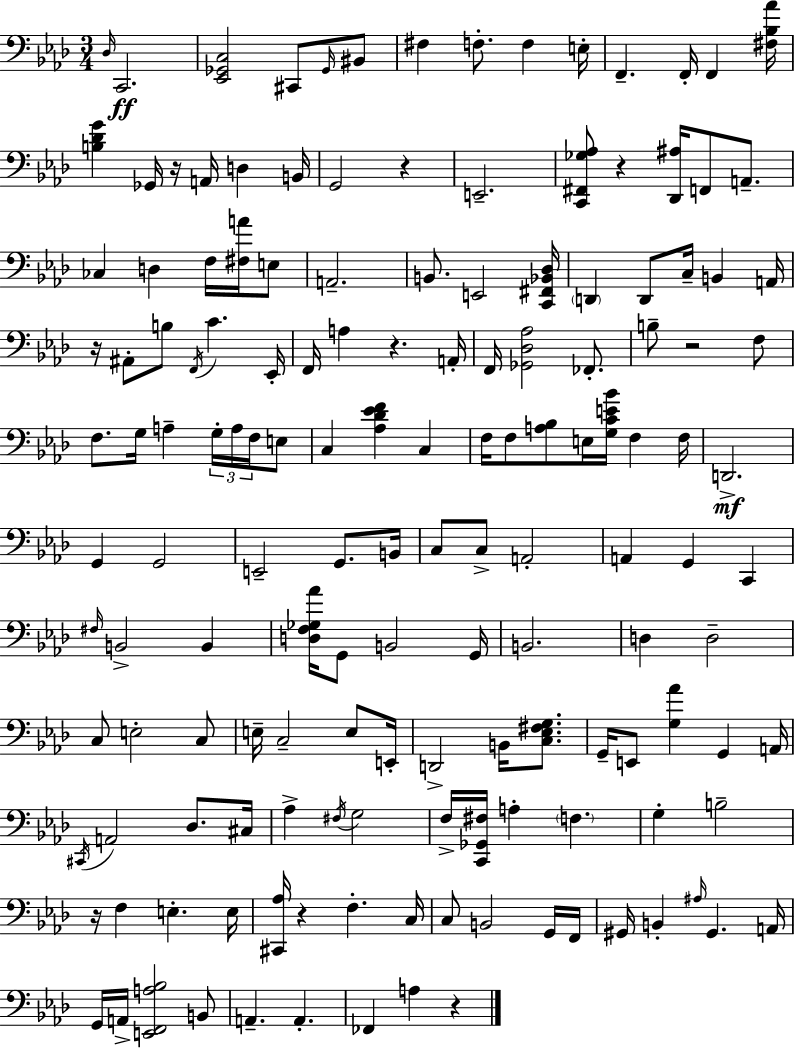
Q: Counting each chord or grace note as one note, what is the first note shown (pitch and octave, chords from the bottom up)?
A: Db3